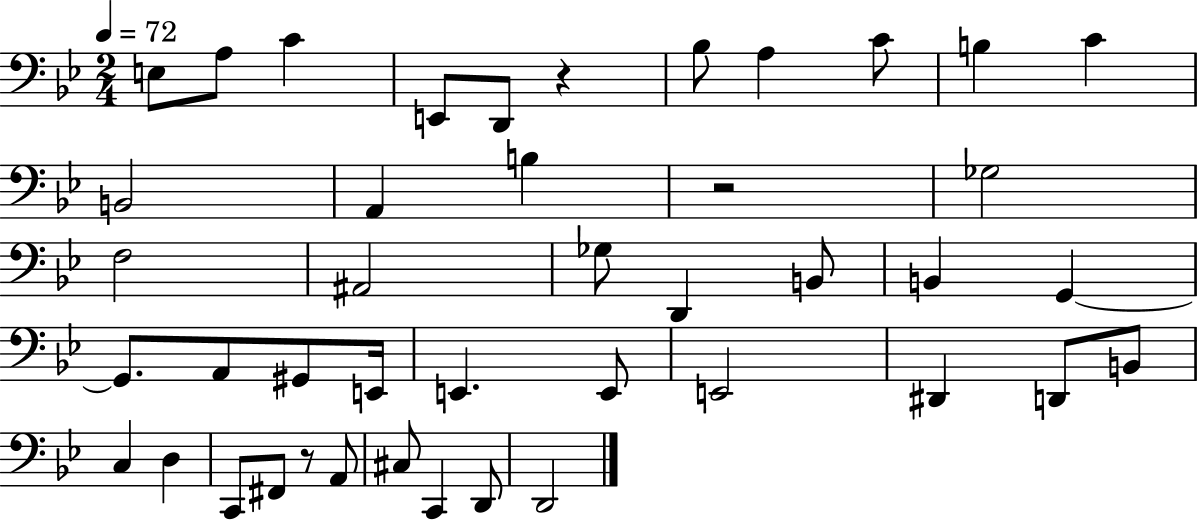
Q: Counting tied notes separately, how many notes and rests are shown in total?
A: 43